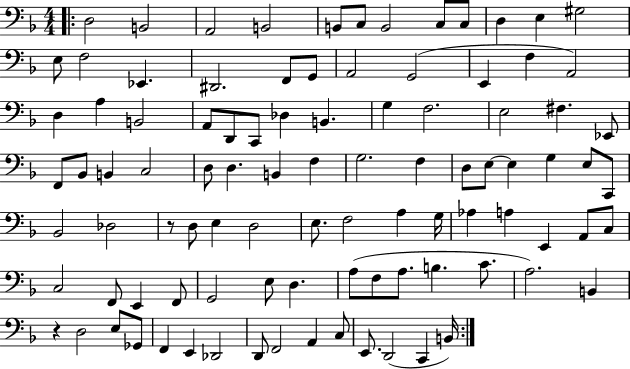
D3/h B2/h A2/h B2/h B2/e C3/e B2/h C3/e C3/e D3/q E3/q G#3/h E3/e F3/h Eb2/q. D#2/h. F2/e G2/e A2/h G2/h E2/q F3/q A2/h D3/q A3/q B2/h A2/e D2/e C2/e Db3/q B2/q. G3/q F3/h. E3/h F#3/q. Eb2/e F2/e Bb2/e B2/q C3/h D3/e D3/q. B2/q F3/q G3/h. F3/q D3/e E3/e E3/q G3/q E3/e C2/e Bb2/h Db3/h R/e D3/e E3/q D3/h E3/e. F3/h A3/q G3/s Ab3/q A3/q E2/q A2/e C3/e C3/h F2/e E2/q F2/e G2/h E3/e D3/q. A3/e F3/e A3/e. B3/q. C4/e. A3/h. B2/q R/q D3/h E3/e Gb2/e F2/q E2/q Db2/h D2/e F2/h A2/q C3/e E2/e. D2/h C2/q B2/s